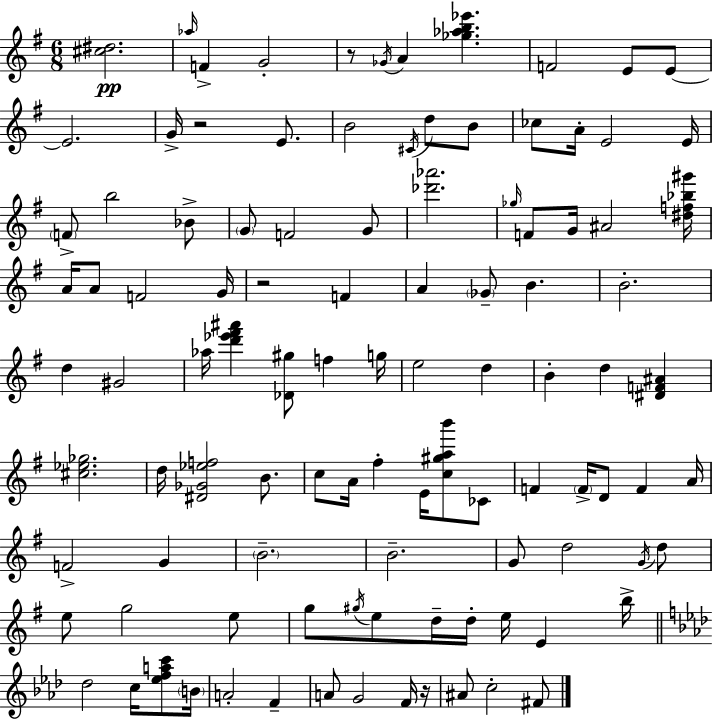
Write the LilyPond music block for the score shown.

{
  \clef treble
  \numericTimeSignature
  \time 6/8
  \key g \major
  <cis'' dis''>2.\pp | \grace { aes''16 } f'4-> g'2-. | r8 \acciaccatura { ges'16 } a'4 <ges'' aes'' b'' ees'''>4. | f'2 e'8 e'8~ | \break e'2. | g'16-> r2 e'8. | b'2 \acciaccatura { cis'16 } d''8 b'8 | ces''8 a'16-. e'2 e'16 | \break \parenthesize f'8-> b''2 bes'8-> | \parenthesize g'8 f'2 g'8 | <des''' aes'''>2. | \grace { ges''16 } f'8 g'16 ais'2 <dis'' f'' bes'' gis'''>16 | \break a'16 a'8 f'2 g'16 | r2 f'4 | a'4 \parenthesize ges'8-- b'4. | b'2.-. | \break d''4 gis'2 | aes''16 <d''' ees''' fis''' ais'''>4 <des' gis''>8 f''4 g''16 | e''2 d''4 | b'4-. d''4 <dis' f' ais'>4 | \break <cis'' ees'' ges''>2. | d''16 <dis' ges' ees'' f''>2 b'8. | c''8 a'16 fis''4-. e'16 <c'' gis'' a'' b'''>8 ces'8 | f'4 \parenthesize f'16-> d'8 f'4 a'16 | \break f'2-> g'4 | \parenthesize b'2.-- | b'2.-- | g'8 d''2 \acciaccatura { g'16 } d''8 | \break e''8 g''2 e''8 | g''8 \acciaccatura { gis''16 } e''8 d''16-- d''16-. e''16 e'4 b''16-> | \bar "||" \break \key aes \major des''2 c''16 <ees'' f'' a'' c'''>8 \parenthesize b'16 | a'2-. f'4-- | a'8 g'2 f'16 r16 | ais'8 c''2-. fis'8 | \break \bar "|."
}